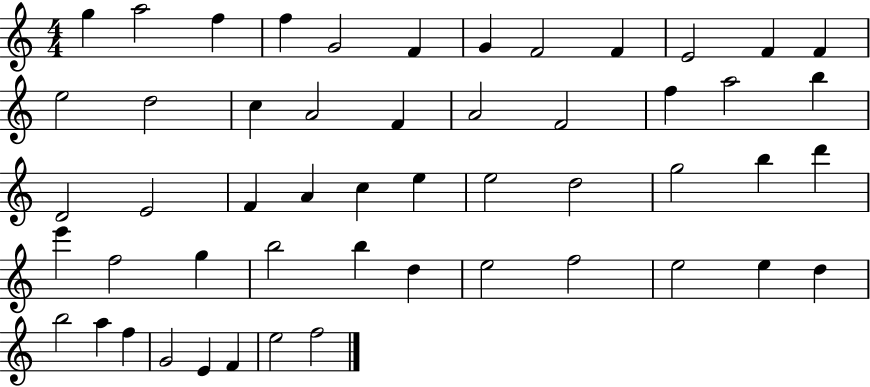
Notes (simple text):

G5/q A5/h F5/q F5/q G4/h F4/q G4/q F4/h F4/q E4/h F4/q F4/q E5/h D5/h C5/q A4/h F4/q A4/h F4/h F5/q A5/h B5/q D4/h E4/h F4/q A4/q C5/q E5/q E5/h D5/h G5/h B5/q D6/q E6/q F5/h G5/q B5/h B5/q D5/q E5/h F5/h E5/h E5/q D5/q B5/h A5/q F5/q G4/h E4/q F4/q E5/h F5/h